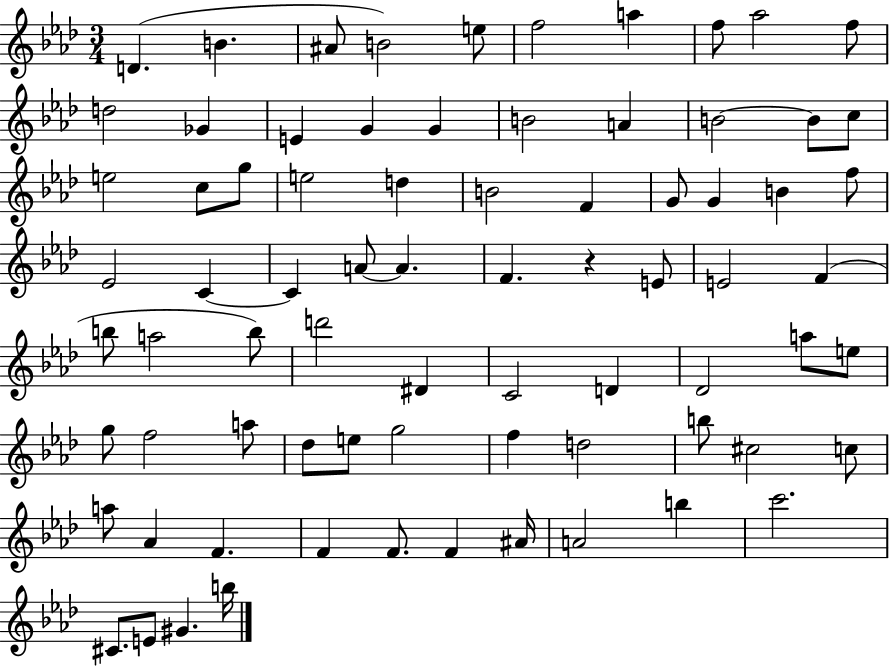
D4/q. B4/q. A#4/e B4/h E5/e F5/h A5/q F5/e Ab5/h F5/e D5/h Gb4/q E4/q G4/q G4/q B4/h A4/q B4/h B4/e C5/e E5/h C5/e G5/e E5/h D5/q B4/h F4/q G4/e G4/q B4/q F5/e Eb4/h C4/q C4/q A4/e A4/q. F4/q. R/q E4/e E4/h F4/q B5/e A5/h B5/e D6/h D#4/q C4/h D4/q Db4/h A5/e E5/e G5/e F5/h A5/e Db5/e E5/e G5/h F5/q D5/h B5/e C#5/h C5/e A5/e Ab4/q F4/q. F4/q F4/e. F4/q A#4/s A4/h B5/q C6/h. C#4/e. E4/e G#4/q. B5/s